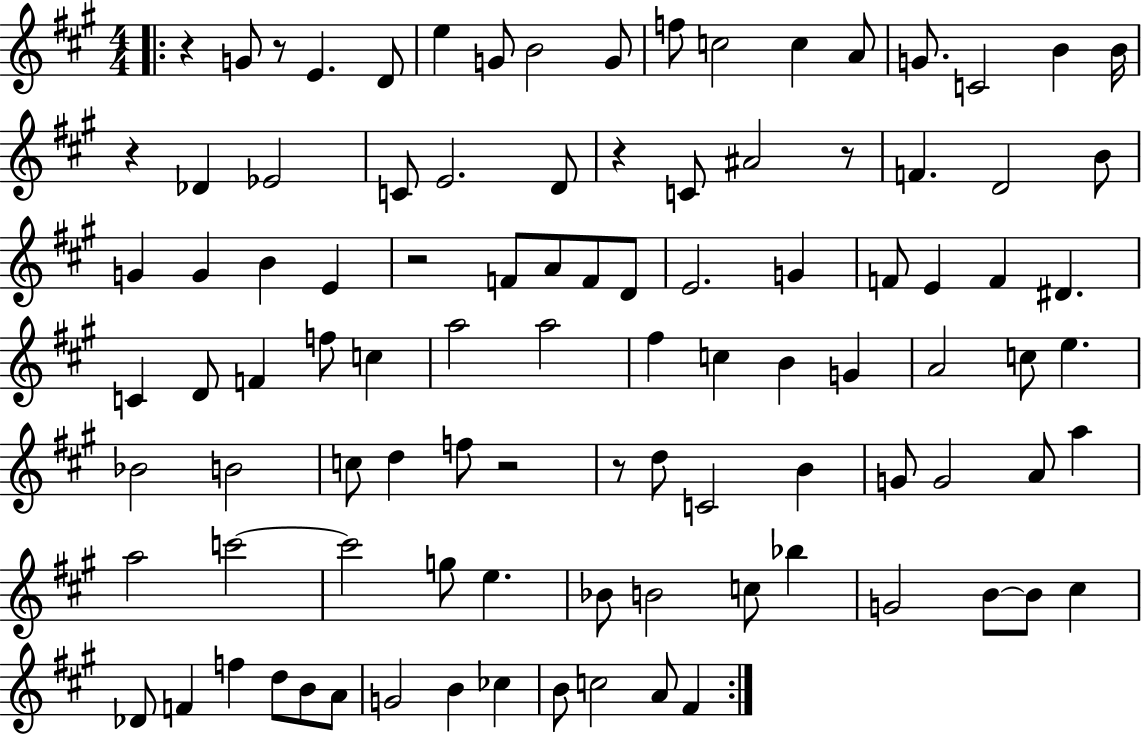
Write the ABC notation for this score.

X:1
T:
M:4/4
L:1/8
K:A
|: z2 =G z E3 D | e2 =G B4 =G | =f =c4 =c2 A | =G3/2 =C4 B2 B/2 |
z2 _D2 _E4 | =C E6 D | z2 =C ^A4 z | =F3 D4 B |
=G2 =G2 B2 E2 | z4 =F A =F D | E6 =G2 | =F E2 =F2 ^D3 |
=C2 D =F2 =f =c2 | a4 a4 | f2 =c2 B2 =G2 | A4 =c e3 |
_B4 =B4 | =c d2 =f z4 | z d =C4 B2 | =G =G4 A a2 |
a4 =c'4- | =c'4 =g e3 | _B =B4 =c _b2 | =G4 B- B c2 |
_D =F2 =f2 =d B A | =G4 B2 _c2 | B =c4 A F2 :|